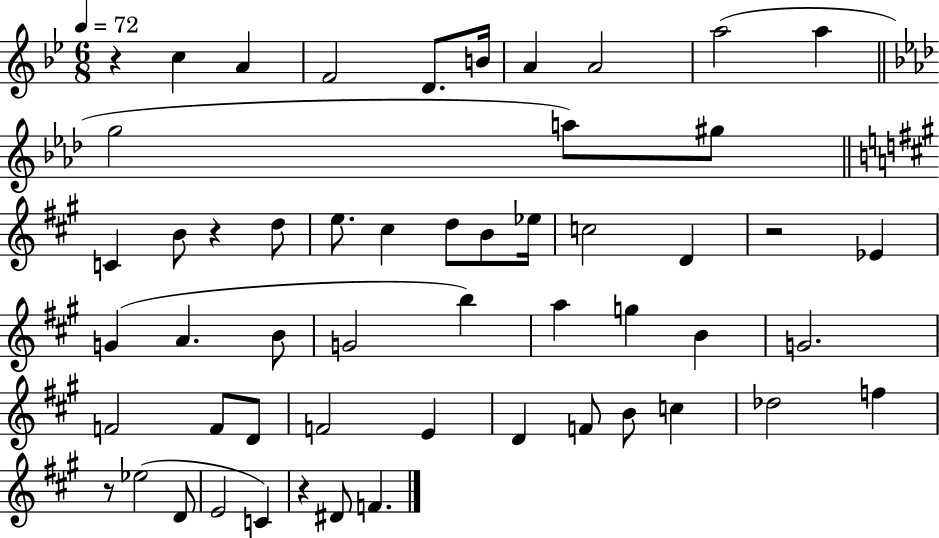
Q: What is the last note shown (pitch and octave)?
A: F4